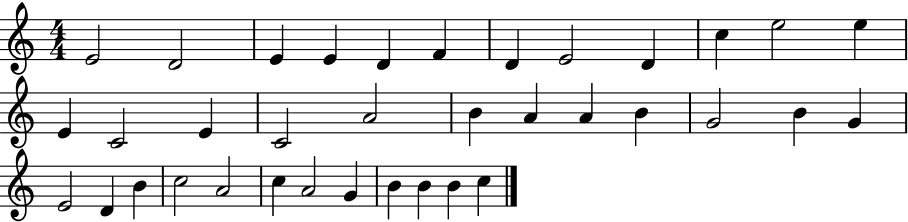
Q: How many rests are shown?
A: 0